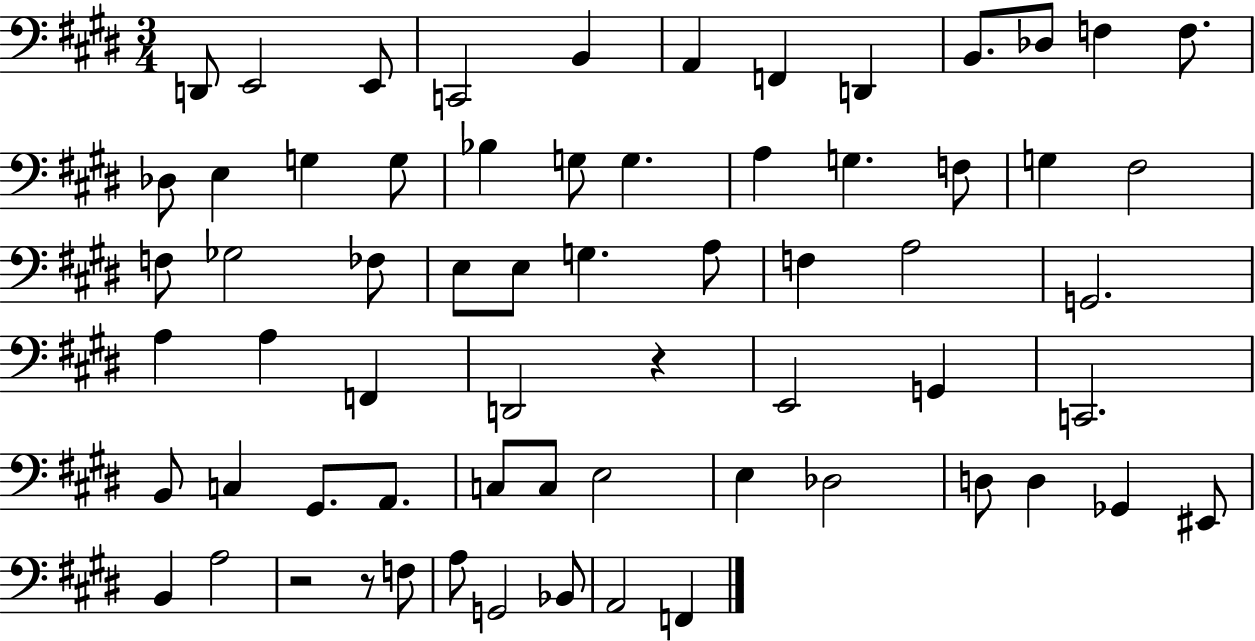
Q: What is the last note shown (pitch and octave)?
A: F2